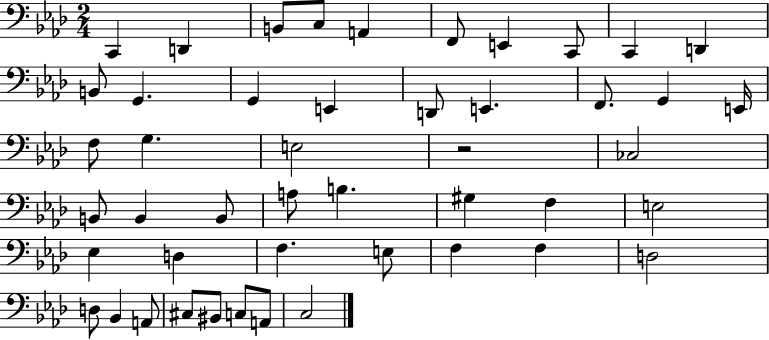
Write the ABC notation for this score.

X:1
T:
M:2/4
L:1/8
K:Ab clef=bass
C,,2 =D,,2 | =B,, C, =A,,2 | F,, =E,,2 C,, | C,,2 =D,,2 |
=B,, G,,3 | G,,2 =E,,2 | =D,, =E,,3 | F,,3/2 G,,2 =E,,/2 |
F, G,3 | =E,4 | z4 | _C,4 |
=B,, =B,,2 =B,, | =A, =B,3 | ^G,2 F,2 | =E,4 |
E,2 =D,2 | F,3 =E, | F,2 F,2 | =D,4 |
=D, B,,2 =A,, | ^C, ^B,, =C, =A,, | C,4 |]